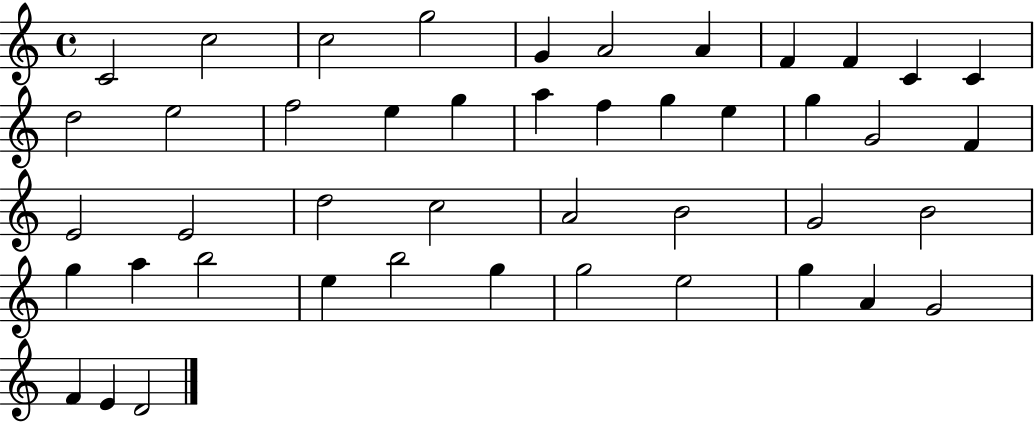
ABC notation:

X:1
T:
M:C
L:1/8
K:C
C4 c4 | c4 g4 | G2 A4 A2 | F2 F2 C2 C2 |
d4 e4 | f4 e2 g2 | a2 f2 g2 e2 | g2 G4 F2 |
E4 E4 | d4 c4 | A4 B4 | G4 B4 |
g2 a2 b4 | e2 b4 g2 | g4 e4 | g2 A2 G4 |
F2 E2 D4 |]